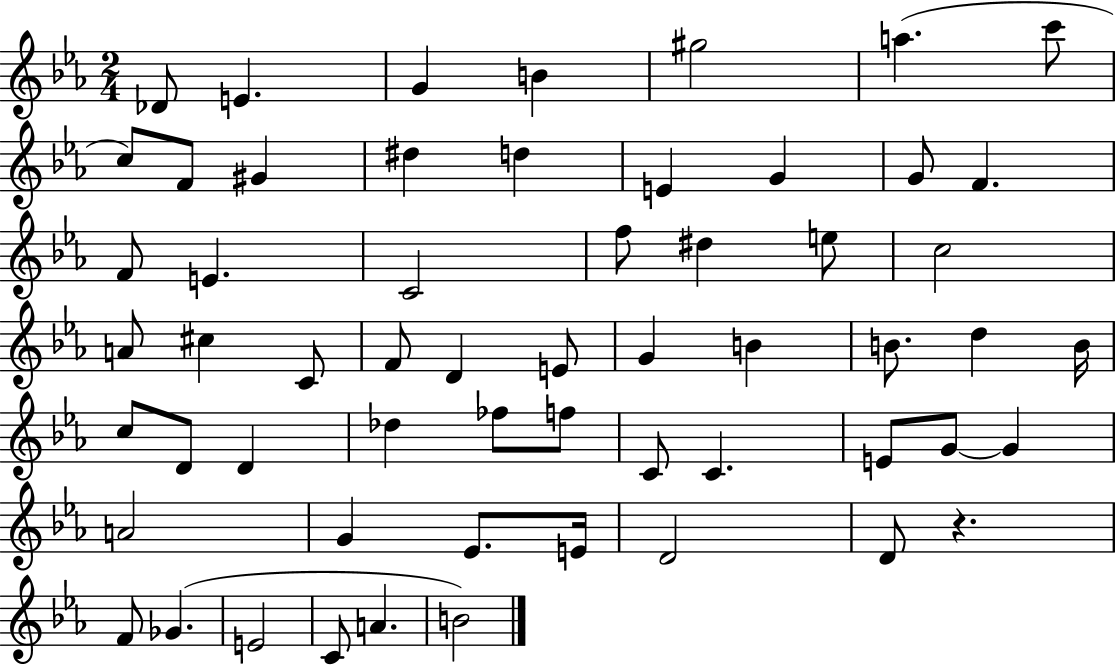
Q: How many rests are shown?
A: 1